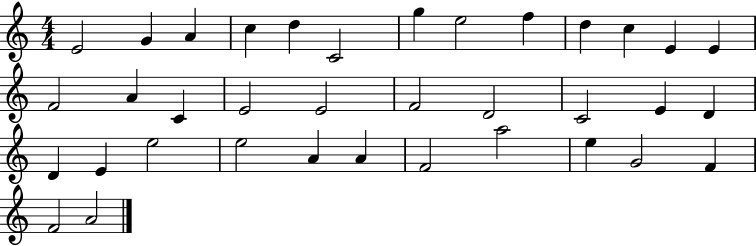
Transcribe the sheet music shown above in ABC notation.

X:1
T:
M:4/4
L:1/8
K:C
E4 G2 A2 | c2 d2 C4 | g2 e4 f2 | d2 c2 E2 E2 |
F4 A2 C2 | E4 E4 | F4 D4 | C4 E2 D2 |
D2 E2 e4 | e4 A2 A2 | F4 a4 | e2 G4 F2 |
F4 A4 |]